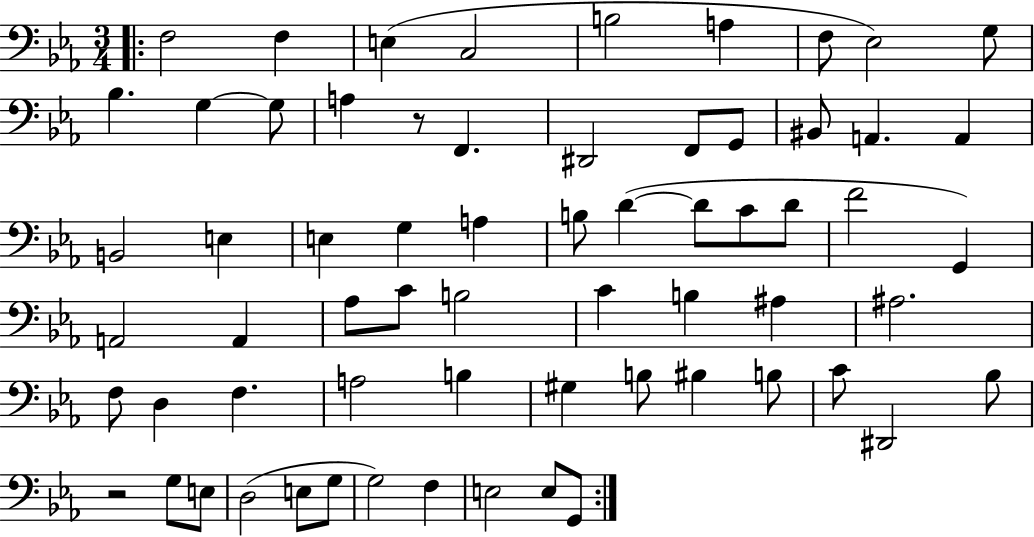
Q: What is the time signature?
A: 3/4